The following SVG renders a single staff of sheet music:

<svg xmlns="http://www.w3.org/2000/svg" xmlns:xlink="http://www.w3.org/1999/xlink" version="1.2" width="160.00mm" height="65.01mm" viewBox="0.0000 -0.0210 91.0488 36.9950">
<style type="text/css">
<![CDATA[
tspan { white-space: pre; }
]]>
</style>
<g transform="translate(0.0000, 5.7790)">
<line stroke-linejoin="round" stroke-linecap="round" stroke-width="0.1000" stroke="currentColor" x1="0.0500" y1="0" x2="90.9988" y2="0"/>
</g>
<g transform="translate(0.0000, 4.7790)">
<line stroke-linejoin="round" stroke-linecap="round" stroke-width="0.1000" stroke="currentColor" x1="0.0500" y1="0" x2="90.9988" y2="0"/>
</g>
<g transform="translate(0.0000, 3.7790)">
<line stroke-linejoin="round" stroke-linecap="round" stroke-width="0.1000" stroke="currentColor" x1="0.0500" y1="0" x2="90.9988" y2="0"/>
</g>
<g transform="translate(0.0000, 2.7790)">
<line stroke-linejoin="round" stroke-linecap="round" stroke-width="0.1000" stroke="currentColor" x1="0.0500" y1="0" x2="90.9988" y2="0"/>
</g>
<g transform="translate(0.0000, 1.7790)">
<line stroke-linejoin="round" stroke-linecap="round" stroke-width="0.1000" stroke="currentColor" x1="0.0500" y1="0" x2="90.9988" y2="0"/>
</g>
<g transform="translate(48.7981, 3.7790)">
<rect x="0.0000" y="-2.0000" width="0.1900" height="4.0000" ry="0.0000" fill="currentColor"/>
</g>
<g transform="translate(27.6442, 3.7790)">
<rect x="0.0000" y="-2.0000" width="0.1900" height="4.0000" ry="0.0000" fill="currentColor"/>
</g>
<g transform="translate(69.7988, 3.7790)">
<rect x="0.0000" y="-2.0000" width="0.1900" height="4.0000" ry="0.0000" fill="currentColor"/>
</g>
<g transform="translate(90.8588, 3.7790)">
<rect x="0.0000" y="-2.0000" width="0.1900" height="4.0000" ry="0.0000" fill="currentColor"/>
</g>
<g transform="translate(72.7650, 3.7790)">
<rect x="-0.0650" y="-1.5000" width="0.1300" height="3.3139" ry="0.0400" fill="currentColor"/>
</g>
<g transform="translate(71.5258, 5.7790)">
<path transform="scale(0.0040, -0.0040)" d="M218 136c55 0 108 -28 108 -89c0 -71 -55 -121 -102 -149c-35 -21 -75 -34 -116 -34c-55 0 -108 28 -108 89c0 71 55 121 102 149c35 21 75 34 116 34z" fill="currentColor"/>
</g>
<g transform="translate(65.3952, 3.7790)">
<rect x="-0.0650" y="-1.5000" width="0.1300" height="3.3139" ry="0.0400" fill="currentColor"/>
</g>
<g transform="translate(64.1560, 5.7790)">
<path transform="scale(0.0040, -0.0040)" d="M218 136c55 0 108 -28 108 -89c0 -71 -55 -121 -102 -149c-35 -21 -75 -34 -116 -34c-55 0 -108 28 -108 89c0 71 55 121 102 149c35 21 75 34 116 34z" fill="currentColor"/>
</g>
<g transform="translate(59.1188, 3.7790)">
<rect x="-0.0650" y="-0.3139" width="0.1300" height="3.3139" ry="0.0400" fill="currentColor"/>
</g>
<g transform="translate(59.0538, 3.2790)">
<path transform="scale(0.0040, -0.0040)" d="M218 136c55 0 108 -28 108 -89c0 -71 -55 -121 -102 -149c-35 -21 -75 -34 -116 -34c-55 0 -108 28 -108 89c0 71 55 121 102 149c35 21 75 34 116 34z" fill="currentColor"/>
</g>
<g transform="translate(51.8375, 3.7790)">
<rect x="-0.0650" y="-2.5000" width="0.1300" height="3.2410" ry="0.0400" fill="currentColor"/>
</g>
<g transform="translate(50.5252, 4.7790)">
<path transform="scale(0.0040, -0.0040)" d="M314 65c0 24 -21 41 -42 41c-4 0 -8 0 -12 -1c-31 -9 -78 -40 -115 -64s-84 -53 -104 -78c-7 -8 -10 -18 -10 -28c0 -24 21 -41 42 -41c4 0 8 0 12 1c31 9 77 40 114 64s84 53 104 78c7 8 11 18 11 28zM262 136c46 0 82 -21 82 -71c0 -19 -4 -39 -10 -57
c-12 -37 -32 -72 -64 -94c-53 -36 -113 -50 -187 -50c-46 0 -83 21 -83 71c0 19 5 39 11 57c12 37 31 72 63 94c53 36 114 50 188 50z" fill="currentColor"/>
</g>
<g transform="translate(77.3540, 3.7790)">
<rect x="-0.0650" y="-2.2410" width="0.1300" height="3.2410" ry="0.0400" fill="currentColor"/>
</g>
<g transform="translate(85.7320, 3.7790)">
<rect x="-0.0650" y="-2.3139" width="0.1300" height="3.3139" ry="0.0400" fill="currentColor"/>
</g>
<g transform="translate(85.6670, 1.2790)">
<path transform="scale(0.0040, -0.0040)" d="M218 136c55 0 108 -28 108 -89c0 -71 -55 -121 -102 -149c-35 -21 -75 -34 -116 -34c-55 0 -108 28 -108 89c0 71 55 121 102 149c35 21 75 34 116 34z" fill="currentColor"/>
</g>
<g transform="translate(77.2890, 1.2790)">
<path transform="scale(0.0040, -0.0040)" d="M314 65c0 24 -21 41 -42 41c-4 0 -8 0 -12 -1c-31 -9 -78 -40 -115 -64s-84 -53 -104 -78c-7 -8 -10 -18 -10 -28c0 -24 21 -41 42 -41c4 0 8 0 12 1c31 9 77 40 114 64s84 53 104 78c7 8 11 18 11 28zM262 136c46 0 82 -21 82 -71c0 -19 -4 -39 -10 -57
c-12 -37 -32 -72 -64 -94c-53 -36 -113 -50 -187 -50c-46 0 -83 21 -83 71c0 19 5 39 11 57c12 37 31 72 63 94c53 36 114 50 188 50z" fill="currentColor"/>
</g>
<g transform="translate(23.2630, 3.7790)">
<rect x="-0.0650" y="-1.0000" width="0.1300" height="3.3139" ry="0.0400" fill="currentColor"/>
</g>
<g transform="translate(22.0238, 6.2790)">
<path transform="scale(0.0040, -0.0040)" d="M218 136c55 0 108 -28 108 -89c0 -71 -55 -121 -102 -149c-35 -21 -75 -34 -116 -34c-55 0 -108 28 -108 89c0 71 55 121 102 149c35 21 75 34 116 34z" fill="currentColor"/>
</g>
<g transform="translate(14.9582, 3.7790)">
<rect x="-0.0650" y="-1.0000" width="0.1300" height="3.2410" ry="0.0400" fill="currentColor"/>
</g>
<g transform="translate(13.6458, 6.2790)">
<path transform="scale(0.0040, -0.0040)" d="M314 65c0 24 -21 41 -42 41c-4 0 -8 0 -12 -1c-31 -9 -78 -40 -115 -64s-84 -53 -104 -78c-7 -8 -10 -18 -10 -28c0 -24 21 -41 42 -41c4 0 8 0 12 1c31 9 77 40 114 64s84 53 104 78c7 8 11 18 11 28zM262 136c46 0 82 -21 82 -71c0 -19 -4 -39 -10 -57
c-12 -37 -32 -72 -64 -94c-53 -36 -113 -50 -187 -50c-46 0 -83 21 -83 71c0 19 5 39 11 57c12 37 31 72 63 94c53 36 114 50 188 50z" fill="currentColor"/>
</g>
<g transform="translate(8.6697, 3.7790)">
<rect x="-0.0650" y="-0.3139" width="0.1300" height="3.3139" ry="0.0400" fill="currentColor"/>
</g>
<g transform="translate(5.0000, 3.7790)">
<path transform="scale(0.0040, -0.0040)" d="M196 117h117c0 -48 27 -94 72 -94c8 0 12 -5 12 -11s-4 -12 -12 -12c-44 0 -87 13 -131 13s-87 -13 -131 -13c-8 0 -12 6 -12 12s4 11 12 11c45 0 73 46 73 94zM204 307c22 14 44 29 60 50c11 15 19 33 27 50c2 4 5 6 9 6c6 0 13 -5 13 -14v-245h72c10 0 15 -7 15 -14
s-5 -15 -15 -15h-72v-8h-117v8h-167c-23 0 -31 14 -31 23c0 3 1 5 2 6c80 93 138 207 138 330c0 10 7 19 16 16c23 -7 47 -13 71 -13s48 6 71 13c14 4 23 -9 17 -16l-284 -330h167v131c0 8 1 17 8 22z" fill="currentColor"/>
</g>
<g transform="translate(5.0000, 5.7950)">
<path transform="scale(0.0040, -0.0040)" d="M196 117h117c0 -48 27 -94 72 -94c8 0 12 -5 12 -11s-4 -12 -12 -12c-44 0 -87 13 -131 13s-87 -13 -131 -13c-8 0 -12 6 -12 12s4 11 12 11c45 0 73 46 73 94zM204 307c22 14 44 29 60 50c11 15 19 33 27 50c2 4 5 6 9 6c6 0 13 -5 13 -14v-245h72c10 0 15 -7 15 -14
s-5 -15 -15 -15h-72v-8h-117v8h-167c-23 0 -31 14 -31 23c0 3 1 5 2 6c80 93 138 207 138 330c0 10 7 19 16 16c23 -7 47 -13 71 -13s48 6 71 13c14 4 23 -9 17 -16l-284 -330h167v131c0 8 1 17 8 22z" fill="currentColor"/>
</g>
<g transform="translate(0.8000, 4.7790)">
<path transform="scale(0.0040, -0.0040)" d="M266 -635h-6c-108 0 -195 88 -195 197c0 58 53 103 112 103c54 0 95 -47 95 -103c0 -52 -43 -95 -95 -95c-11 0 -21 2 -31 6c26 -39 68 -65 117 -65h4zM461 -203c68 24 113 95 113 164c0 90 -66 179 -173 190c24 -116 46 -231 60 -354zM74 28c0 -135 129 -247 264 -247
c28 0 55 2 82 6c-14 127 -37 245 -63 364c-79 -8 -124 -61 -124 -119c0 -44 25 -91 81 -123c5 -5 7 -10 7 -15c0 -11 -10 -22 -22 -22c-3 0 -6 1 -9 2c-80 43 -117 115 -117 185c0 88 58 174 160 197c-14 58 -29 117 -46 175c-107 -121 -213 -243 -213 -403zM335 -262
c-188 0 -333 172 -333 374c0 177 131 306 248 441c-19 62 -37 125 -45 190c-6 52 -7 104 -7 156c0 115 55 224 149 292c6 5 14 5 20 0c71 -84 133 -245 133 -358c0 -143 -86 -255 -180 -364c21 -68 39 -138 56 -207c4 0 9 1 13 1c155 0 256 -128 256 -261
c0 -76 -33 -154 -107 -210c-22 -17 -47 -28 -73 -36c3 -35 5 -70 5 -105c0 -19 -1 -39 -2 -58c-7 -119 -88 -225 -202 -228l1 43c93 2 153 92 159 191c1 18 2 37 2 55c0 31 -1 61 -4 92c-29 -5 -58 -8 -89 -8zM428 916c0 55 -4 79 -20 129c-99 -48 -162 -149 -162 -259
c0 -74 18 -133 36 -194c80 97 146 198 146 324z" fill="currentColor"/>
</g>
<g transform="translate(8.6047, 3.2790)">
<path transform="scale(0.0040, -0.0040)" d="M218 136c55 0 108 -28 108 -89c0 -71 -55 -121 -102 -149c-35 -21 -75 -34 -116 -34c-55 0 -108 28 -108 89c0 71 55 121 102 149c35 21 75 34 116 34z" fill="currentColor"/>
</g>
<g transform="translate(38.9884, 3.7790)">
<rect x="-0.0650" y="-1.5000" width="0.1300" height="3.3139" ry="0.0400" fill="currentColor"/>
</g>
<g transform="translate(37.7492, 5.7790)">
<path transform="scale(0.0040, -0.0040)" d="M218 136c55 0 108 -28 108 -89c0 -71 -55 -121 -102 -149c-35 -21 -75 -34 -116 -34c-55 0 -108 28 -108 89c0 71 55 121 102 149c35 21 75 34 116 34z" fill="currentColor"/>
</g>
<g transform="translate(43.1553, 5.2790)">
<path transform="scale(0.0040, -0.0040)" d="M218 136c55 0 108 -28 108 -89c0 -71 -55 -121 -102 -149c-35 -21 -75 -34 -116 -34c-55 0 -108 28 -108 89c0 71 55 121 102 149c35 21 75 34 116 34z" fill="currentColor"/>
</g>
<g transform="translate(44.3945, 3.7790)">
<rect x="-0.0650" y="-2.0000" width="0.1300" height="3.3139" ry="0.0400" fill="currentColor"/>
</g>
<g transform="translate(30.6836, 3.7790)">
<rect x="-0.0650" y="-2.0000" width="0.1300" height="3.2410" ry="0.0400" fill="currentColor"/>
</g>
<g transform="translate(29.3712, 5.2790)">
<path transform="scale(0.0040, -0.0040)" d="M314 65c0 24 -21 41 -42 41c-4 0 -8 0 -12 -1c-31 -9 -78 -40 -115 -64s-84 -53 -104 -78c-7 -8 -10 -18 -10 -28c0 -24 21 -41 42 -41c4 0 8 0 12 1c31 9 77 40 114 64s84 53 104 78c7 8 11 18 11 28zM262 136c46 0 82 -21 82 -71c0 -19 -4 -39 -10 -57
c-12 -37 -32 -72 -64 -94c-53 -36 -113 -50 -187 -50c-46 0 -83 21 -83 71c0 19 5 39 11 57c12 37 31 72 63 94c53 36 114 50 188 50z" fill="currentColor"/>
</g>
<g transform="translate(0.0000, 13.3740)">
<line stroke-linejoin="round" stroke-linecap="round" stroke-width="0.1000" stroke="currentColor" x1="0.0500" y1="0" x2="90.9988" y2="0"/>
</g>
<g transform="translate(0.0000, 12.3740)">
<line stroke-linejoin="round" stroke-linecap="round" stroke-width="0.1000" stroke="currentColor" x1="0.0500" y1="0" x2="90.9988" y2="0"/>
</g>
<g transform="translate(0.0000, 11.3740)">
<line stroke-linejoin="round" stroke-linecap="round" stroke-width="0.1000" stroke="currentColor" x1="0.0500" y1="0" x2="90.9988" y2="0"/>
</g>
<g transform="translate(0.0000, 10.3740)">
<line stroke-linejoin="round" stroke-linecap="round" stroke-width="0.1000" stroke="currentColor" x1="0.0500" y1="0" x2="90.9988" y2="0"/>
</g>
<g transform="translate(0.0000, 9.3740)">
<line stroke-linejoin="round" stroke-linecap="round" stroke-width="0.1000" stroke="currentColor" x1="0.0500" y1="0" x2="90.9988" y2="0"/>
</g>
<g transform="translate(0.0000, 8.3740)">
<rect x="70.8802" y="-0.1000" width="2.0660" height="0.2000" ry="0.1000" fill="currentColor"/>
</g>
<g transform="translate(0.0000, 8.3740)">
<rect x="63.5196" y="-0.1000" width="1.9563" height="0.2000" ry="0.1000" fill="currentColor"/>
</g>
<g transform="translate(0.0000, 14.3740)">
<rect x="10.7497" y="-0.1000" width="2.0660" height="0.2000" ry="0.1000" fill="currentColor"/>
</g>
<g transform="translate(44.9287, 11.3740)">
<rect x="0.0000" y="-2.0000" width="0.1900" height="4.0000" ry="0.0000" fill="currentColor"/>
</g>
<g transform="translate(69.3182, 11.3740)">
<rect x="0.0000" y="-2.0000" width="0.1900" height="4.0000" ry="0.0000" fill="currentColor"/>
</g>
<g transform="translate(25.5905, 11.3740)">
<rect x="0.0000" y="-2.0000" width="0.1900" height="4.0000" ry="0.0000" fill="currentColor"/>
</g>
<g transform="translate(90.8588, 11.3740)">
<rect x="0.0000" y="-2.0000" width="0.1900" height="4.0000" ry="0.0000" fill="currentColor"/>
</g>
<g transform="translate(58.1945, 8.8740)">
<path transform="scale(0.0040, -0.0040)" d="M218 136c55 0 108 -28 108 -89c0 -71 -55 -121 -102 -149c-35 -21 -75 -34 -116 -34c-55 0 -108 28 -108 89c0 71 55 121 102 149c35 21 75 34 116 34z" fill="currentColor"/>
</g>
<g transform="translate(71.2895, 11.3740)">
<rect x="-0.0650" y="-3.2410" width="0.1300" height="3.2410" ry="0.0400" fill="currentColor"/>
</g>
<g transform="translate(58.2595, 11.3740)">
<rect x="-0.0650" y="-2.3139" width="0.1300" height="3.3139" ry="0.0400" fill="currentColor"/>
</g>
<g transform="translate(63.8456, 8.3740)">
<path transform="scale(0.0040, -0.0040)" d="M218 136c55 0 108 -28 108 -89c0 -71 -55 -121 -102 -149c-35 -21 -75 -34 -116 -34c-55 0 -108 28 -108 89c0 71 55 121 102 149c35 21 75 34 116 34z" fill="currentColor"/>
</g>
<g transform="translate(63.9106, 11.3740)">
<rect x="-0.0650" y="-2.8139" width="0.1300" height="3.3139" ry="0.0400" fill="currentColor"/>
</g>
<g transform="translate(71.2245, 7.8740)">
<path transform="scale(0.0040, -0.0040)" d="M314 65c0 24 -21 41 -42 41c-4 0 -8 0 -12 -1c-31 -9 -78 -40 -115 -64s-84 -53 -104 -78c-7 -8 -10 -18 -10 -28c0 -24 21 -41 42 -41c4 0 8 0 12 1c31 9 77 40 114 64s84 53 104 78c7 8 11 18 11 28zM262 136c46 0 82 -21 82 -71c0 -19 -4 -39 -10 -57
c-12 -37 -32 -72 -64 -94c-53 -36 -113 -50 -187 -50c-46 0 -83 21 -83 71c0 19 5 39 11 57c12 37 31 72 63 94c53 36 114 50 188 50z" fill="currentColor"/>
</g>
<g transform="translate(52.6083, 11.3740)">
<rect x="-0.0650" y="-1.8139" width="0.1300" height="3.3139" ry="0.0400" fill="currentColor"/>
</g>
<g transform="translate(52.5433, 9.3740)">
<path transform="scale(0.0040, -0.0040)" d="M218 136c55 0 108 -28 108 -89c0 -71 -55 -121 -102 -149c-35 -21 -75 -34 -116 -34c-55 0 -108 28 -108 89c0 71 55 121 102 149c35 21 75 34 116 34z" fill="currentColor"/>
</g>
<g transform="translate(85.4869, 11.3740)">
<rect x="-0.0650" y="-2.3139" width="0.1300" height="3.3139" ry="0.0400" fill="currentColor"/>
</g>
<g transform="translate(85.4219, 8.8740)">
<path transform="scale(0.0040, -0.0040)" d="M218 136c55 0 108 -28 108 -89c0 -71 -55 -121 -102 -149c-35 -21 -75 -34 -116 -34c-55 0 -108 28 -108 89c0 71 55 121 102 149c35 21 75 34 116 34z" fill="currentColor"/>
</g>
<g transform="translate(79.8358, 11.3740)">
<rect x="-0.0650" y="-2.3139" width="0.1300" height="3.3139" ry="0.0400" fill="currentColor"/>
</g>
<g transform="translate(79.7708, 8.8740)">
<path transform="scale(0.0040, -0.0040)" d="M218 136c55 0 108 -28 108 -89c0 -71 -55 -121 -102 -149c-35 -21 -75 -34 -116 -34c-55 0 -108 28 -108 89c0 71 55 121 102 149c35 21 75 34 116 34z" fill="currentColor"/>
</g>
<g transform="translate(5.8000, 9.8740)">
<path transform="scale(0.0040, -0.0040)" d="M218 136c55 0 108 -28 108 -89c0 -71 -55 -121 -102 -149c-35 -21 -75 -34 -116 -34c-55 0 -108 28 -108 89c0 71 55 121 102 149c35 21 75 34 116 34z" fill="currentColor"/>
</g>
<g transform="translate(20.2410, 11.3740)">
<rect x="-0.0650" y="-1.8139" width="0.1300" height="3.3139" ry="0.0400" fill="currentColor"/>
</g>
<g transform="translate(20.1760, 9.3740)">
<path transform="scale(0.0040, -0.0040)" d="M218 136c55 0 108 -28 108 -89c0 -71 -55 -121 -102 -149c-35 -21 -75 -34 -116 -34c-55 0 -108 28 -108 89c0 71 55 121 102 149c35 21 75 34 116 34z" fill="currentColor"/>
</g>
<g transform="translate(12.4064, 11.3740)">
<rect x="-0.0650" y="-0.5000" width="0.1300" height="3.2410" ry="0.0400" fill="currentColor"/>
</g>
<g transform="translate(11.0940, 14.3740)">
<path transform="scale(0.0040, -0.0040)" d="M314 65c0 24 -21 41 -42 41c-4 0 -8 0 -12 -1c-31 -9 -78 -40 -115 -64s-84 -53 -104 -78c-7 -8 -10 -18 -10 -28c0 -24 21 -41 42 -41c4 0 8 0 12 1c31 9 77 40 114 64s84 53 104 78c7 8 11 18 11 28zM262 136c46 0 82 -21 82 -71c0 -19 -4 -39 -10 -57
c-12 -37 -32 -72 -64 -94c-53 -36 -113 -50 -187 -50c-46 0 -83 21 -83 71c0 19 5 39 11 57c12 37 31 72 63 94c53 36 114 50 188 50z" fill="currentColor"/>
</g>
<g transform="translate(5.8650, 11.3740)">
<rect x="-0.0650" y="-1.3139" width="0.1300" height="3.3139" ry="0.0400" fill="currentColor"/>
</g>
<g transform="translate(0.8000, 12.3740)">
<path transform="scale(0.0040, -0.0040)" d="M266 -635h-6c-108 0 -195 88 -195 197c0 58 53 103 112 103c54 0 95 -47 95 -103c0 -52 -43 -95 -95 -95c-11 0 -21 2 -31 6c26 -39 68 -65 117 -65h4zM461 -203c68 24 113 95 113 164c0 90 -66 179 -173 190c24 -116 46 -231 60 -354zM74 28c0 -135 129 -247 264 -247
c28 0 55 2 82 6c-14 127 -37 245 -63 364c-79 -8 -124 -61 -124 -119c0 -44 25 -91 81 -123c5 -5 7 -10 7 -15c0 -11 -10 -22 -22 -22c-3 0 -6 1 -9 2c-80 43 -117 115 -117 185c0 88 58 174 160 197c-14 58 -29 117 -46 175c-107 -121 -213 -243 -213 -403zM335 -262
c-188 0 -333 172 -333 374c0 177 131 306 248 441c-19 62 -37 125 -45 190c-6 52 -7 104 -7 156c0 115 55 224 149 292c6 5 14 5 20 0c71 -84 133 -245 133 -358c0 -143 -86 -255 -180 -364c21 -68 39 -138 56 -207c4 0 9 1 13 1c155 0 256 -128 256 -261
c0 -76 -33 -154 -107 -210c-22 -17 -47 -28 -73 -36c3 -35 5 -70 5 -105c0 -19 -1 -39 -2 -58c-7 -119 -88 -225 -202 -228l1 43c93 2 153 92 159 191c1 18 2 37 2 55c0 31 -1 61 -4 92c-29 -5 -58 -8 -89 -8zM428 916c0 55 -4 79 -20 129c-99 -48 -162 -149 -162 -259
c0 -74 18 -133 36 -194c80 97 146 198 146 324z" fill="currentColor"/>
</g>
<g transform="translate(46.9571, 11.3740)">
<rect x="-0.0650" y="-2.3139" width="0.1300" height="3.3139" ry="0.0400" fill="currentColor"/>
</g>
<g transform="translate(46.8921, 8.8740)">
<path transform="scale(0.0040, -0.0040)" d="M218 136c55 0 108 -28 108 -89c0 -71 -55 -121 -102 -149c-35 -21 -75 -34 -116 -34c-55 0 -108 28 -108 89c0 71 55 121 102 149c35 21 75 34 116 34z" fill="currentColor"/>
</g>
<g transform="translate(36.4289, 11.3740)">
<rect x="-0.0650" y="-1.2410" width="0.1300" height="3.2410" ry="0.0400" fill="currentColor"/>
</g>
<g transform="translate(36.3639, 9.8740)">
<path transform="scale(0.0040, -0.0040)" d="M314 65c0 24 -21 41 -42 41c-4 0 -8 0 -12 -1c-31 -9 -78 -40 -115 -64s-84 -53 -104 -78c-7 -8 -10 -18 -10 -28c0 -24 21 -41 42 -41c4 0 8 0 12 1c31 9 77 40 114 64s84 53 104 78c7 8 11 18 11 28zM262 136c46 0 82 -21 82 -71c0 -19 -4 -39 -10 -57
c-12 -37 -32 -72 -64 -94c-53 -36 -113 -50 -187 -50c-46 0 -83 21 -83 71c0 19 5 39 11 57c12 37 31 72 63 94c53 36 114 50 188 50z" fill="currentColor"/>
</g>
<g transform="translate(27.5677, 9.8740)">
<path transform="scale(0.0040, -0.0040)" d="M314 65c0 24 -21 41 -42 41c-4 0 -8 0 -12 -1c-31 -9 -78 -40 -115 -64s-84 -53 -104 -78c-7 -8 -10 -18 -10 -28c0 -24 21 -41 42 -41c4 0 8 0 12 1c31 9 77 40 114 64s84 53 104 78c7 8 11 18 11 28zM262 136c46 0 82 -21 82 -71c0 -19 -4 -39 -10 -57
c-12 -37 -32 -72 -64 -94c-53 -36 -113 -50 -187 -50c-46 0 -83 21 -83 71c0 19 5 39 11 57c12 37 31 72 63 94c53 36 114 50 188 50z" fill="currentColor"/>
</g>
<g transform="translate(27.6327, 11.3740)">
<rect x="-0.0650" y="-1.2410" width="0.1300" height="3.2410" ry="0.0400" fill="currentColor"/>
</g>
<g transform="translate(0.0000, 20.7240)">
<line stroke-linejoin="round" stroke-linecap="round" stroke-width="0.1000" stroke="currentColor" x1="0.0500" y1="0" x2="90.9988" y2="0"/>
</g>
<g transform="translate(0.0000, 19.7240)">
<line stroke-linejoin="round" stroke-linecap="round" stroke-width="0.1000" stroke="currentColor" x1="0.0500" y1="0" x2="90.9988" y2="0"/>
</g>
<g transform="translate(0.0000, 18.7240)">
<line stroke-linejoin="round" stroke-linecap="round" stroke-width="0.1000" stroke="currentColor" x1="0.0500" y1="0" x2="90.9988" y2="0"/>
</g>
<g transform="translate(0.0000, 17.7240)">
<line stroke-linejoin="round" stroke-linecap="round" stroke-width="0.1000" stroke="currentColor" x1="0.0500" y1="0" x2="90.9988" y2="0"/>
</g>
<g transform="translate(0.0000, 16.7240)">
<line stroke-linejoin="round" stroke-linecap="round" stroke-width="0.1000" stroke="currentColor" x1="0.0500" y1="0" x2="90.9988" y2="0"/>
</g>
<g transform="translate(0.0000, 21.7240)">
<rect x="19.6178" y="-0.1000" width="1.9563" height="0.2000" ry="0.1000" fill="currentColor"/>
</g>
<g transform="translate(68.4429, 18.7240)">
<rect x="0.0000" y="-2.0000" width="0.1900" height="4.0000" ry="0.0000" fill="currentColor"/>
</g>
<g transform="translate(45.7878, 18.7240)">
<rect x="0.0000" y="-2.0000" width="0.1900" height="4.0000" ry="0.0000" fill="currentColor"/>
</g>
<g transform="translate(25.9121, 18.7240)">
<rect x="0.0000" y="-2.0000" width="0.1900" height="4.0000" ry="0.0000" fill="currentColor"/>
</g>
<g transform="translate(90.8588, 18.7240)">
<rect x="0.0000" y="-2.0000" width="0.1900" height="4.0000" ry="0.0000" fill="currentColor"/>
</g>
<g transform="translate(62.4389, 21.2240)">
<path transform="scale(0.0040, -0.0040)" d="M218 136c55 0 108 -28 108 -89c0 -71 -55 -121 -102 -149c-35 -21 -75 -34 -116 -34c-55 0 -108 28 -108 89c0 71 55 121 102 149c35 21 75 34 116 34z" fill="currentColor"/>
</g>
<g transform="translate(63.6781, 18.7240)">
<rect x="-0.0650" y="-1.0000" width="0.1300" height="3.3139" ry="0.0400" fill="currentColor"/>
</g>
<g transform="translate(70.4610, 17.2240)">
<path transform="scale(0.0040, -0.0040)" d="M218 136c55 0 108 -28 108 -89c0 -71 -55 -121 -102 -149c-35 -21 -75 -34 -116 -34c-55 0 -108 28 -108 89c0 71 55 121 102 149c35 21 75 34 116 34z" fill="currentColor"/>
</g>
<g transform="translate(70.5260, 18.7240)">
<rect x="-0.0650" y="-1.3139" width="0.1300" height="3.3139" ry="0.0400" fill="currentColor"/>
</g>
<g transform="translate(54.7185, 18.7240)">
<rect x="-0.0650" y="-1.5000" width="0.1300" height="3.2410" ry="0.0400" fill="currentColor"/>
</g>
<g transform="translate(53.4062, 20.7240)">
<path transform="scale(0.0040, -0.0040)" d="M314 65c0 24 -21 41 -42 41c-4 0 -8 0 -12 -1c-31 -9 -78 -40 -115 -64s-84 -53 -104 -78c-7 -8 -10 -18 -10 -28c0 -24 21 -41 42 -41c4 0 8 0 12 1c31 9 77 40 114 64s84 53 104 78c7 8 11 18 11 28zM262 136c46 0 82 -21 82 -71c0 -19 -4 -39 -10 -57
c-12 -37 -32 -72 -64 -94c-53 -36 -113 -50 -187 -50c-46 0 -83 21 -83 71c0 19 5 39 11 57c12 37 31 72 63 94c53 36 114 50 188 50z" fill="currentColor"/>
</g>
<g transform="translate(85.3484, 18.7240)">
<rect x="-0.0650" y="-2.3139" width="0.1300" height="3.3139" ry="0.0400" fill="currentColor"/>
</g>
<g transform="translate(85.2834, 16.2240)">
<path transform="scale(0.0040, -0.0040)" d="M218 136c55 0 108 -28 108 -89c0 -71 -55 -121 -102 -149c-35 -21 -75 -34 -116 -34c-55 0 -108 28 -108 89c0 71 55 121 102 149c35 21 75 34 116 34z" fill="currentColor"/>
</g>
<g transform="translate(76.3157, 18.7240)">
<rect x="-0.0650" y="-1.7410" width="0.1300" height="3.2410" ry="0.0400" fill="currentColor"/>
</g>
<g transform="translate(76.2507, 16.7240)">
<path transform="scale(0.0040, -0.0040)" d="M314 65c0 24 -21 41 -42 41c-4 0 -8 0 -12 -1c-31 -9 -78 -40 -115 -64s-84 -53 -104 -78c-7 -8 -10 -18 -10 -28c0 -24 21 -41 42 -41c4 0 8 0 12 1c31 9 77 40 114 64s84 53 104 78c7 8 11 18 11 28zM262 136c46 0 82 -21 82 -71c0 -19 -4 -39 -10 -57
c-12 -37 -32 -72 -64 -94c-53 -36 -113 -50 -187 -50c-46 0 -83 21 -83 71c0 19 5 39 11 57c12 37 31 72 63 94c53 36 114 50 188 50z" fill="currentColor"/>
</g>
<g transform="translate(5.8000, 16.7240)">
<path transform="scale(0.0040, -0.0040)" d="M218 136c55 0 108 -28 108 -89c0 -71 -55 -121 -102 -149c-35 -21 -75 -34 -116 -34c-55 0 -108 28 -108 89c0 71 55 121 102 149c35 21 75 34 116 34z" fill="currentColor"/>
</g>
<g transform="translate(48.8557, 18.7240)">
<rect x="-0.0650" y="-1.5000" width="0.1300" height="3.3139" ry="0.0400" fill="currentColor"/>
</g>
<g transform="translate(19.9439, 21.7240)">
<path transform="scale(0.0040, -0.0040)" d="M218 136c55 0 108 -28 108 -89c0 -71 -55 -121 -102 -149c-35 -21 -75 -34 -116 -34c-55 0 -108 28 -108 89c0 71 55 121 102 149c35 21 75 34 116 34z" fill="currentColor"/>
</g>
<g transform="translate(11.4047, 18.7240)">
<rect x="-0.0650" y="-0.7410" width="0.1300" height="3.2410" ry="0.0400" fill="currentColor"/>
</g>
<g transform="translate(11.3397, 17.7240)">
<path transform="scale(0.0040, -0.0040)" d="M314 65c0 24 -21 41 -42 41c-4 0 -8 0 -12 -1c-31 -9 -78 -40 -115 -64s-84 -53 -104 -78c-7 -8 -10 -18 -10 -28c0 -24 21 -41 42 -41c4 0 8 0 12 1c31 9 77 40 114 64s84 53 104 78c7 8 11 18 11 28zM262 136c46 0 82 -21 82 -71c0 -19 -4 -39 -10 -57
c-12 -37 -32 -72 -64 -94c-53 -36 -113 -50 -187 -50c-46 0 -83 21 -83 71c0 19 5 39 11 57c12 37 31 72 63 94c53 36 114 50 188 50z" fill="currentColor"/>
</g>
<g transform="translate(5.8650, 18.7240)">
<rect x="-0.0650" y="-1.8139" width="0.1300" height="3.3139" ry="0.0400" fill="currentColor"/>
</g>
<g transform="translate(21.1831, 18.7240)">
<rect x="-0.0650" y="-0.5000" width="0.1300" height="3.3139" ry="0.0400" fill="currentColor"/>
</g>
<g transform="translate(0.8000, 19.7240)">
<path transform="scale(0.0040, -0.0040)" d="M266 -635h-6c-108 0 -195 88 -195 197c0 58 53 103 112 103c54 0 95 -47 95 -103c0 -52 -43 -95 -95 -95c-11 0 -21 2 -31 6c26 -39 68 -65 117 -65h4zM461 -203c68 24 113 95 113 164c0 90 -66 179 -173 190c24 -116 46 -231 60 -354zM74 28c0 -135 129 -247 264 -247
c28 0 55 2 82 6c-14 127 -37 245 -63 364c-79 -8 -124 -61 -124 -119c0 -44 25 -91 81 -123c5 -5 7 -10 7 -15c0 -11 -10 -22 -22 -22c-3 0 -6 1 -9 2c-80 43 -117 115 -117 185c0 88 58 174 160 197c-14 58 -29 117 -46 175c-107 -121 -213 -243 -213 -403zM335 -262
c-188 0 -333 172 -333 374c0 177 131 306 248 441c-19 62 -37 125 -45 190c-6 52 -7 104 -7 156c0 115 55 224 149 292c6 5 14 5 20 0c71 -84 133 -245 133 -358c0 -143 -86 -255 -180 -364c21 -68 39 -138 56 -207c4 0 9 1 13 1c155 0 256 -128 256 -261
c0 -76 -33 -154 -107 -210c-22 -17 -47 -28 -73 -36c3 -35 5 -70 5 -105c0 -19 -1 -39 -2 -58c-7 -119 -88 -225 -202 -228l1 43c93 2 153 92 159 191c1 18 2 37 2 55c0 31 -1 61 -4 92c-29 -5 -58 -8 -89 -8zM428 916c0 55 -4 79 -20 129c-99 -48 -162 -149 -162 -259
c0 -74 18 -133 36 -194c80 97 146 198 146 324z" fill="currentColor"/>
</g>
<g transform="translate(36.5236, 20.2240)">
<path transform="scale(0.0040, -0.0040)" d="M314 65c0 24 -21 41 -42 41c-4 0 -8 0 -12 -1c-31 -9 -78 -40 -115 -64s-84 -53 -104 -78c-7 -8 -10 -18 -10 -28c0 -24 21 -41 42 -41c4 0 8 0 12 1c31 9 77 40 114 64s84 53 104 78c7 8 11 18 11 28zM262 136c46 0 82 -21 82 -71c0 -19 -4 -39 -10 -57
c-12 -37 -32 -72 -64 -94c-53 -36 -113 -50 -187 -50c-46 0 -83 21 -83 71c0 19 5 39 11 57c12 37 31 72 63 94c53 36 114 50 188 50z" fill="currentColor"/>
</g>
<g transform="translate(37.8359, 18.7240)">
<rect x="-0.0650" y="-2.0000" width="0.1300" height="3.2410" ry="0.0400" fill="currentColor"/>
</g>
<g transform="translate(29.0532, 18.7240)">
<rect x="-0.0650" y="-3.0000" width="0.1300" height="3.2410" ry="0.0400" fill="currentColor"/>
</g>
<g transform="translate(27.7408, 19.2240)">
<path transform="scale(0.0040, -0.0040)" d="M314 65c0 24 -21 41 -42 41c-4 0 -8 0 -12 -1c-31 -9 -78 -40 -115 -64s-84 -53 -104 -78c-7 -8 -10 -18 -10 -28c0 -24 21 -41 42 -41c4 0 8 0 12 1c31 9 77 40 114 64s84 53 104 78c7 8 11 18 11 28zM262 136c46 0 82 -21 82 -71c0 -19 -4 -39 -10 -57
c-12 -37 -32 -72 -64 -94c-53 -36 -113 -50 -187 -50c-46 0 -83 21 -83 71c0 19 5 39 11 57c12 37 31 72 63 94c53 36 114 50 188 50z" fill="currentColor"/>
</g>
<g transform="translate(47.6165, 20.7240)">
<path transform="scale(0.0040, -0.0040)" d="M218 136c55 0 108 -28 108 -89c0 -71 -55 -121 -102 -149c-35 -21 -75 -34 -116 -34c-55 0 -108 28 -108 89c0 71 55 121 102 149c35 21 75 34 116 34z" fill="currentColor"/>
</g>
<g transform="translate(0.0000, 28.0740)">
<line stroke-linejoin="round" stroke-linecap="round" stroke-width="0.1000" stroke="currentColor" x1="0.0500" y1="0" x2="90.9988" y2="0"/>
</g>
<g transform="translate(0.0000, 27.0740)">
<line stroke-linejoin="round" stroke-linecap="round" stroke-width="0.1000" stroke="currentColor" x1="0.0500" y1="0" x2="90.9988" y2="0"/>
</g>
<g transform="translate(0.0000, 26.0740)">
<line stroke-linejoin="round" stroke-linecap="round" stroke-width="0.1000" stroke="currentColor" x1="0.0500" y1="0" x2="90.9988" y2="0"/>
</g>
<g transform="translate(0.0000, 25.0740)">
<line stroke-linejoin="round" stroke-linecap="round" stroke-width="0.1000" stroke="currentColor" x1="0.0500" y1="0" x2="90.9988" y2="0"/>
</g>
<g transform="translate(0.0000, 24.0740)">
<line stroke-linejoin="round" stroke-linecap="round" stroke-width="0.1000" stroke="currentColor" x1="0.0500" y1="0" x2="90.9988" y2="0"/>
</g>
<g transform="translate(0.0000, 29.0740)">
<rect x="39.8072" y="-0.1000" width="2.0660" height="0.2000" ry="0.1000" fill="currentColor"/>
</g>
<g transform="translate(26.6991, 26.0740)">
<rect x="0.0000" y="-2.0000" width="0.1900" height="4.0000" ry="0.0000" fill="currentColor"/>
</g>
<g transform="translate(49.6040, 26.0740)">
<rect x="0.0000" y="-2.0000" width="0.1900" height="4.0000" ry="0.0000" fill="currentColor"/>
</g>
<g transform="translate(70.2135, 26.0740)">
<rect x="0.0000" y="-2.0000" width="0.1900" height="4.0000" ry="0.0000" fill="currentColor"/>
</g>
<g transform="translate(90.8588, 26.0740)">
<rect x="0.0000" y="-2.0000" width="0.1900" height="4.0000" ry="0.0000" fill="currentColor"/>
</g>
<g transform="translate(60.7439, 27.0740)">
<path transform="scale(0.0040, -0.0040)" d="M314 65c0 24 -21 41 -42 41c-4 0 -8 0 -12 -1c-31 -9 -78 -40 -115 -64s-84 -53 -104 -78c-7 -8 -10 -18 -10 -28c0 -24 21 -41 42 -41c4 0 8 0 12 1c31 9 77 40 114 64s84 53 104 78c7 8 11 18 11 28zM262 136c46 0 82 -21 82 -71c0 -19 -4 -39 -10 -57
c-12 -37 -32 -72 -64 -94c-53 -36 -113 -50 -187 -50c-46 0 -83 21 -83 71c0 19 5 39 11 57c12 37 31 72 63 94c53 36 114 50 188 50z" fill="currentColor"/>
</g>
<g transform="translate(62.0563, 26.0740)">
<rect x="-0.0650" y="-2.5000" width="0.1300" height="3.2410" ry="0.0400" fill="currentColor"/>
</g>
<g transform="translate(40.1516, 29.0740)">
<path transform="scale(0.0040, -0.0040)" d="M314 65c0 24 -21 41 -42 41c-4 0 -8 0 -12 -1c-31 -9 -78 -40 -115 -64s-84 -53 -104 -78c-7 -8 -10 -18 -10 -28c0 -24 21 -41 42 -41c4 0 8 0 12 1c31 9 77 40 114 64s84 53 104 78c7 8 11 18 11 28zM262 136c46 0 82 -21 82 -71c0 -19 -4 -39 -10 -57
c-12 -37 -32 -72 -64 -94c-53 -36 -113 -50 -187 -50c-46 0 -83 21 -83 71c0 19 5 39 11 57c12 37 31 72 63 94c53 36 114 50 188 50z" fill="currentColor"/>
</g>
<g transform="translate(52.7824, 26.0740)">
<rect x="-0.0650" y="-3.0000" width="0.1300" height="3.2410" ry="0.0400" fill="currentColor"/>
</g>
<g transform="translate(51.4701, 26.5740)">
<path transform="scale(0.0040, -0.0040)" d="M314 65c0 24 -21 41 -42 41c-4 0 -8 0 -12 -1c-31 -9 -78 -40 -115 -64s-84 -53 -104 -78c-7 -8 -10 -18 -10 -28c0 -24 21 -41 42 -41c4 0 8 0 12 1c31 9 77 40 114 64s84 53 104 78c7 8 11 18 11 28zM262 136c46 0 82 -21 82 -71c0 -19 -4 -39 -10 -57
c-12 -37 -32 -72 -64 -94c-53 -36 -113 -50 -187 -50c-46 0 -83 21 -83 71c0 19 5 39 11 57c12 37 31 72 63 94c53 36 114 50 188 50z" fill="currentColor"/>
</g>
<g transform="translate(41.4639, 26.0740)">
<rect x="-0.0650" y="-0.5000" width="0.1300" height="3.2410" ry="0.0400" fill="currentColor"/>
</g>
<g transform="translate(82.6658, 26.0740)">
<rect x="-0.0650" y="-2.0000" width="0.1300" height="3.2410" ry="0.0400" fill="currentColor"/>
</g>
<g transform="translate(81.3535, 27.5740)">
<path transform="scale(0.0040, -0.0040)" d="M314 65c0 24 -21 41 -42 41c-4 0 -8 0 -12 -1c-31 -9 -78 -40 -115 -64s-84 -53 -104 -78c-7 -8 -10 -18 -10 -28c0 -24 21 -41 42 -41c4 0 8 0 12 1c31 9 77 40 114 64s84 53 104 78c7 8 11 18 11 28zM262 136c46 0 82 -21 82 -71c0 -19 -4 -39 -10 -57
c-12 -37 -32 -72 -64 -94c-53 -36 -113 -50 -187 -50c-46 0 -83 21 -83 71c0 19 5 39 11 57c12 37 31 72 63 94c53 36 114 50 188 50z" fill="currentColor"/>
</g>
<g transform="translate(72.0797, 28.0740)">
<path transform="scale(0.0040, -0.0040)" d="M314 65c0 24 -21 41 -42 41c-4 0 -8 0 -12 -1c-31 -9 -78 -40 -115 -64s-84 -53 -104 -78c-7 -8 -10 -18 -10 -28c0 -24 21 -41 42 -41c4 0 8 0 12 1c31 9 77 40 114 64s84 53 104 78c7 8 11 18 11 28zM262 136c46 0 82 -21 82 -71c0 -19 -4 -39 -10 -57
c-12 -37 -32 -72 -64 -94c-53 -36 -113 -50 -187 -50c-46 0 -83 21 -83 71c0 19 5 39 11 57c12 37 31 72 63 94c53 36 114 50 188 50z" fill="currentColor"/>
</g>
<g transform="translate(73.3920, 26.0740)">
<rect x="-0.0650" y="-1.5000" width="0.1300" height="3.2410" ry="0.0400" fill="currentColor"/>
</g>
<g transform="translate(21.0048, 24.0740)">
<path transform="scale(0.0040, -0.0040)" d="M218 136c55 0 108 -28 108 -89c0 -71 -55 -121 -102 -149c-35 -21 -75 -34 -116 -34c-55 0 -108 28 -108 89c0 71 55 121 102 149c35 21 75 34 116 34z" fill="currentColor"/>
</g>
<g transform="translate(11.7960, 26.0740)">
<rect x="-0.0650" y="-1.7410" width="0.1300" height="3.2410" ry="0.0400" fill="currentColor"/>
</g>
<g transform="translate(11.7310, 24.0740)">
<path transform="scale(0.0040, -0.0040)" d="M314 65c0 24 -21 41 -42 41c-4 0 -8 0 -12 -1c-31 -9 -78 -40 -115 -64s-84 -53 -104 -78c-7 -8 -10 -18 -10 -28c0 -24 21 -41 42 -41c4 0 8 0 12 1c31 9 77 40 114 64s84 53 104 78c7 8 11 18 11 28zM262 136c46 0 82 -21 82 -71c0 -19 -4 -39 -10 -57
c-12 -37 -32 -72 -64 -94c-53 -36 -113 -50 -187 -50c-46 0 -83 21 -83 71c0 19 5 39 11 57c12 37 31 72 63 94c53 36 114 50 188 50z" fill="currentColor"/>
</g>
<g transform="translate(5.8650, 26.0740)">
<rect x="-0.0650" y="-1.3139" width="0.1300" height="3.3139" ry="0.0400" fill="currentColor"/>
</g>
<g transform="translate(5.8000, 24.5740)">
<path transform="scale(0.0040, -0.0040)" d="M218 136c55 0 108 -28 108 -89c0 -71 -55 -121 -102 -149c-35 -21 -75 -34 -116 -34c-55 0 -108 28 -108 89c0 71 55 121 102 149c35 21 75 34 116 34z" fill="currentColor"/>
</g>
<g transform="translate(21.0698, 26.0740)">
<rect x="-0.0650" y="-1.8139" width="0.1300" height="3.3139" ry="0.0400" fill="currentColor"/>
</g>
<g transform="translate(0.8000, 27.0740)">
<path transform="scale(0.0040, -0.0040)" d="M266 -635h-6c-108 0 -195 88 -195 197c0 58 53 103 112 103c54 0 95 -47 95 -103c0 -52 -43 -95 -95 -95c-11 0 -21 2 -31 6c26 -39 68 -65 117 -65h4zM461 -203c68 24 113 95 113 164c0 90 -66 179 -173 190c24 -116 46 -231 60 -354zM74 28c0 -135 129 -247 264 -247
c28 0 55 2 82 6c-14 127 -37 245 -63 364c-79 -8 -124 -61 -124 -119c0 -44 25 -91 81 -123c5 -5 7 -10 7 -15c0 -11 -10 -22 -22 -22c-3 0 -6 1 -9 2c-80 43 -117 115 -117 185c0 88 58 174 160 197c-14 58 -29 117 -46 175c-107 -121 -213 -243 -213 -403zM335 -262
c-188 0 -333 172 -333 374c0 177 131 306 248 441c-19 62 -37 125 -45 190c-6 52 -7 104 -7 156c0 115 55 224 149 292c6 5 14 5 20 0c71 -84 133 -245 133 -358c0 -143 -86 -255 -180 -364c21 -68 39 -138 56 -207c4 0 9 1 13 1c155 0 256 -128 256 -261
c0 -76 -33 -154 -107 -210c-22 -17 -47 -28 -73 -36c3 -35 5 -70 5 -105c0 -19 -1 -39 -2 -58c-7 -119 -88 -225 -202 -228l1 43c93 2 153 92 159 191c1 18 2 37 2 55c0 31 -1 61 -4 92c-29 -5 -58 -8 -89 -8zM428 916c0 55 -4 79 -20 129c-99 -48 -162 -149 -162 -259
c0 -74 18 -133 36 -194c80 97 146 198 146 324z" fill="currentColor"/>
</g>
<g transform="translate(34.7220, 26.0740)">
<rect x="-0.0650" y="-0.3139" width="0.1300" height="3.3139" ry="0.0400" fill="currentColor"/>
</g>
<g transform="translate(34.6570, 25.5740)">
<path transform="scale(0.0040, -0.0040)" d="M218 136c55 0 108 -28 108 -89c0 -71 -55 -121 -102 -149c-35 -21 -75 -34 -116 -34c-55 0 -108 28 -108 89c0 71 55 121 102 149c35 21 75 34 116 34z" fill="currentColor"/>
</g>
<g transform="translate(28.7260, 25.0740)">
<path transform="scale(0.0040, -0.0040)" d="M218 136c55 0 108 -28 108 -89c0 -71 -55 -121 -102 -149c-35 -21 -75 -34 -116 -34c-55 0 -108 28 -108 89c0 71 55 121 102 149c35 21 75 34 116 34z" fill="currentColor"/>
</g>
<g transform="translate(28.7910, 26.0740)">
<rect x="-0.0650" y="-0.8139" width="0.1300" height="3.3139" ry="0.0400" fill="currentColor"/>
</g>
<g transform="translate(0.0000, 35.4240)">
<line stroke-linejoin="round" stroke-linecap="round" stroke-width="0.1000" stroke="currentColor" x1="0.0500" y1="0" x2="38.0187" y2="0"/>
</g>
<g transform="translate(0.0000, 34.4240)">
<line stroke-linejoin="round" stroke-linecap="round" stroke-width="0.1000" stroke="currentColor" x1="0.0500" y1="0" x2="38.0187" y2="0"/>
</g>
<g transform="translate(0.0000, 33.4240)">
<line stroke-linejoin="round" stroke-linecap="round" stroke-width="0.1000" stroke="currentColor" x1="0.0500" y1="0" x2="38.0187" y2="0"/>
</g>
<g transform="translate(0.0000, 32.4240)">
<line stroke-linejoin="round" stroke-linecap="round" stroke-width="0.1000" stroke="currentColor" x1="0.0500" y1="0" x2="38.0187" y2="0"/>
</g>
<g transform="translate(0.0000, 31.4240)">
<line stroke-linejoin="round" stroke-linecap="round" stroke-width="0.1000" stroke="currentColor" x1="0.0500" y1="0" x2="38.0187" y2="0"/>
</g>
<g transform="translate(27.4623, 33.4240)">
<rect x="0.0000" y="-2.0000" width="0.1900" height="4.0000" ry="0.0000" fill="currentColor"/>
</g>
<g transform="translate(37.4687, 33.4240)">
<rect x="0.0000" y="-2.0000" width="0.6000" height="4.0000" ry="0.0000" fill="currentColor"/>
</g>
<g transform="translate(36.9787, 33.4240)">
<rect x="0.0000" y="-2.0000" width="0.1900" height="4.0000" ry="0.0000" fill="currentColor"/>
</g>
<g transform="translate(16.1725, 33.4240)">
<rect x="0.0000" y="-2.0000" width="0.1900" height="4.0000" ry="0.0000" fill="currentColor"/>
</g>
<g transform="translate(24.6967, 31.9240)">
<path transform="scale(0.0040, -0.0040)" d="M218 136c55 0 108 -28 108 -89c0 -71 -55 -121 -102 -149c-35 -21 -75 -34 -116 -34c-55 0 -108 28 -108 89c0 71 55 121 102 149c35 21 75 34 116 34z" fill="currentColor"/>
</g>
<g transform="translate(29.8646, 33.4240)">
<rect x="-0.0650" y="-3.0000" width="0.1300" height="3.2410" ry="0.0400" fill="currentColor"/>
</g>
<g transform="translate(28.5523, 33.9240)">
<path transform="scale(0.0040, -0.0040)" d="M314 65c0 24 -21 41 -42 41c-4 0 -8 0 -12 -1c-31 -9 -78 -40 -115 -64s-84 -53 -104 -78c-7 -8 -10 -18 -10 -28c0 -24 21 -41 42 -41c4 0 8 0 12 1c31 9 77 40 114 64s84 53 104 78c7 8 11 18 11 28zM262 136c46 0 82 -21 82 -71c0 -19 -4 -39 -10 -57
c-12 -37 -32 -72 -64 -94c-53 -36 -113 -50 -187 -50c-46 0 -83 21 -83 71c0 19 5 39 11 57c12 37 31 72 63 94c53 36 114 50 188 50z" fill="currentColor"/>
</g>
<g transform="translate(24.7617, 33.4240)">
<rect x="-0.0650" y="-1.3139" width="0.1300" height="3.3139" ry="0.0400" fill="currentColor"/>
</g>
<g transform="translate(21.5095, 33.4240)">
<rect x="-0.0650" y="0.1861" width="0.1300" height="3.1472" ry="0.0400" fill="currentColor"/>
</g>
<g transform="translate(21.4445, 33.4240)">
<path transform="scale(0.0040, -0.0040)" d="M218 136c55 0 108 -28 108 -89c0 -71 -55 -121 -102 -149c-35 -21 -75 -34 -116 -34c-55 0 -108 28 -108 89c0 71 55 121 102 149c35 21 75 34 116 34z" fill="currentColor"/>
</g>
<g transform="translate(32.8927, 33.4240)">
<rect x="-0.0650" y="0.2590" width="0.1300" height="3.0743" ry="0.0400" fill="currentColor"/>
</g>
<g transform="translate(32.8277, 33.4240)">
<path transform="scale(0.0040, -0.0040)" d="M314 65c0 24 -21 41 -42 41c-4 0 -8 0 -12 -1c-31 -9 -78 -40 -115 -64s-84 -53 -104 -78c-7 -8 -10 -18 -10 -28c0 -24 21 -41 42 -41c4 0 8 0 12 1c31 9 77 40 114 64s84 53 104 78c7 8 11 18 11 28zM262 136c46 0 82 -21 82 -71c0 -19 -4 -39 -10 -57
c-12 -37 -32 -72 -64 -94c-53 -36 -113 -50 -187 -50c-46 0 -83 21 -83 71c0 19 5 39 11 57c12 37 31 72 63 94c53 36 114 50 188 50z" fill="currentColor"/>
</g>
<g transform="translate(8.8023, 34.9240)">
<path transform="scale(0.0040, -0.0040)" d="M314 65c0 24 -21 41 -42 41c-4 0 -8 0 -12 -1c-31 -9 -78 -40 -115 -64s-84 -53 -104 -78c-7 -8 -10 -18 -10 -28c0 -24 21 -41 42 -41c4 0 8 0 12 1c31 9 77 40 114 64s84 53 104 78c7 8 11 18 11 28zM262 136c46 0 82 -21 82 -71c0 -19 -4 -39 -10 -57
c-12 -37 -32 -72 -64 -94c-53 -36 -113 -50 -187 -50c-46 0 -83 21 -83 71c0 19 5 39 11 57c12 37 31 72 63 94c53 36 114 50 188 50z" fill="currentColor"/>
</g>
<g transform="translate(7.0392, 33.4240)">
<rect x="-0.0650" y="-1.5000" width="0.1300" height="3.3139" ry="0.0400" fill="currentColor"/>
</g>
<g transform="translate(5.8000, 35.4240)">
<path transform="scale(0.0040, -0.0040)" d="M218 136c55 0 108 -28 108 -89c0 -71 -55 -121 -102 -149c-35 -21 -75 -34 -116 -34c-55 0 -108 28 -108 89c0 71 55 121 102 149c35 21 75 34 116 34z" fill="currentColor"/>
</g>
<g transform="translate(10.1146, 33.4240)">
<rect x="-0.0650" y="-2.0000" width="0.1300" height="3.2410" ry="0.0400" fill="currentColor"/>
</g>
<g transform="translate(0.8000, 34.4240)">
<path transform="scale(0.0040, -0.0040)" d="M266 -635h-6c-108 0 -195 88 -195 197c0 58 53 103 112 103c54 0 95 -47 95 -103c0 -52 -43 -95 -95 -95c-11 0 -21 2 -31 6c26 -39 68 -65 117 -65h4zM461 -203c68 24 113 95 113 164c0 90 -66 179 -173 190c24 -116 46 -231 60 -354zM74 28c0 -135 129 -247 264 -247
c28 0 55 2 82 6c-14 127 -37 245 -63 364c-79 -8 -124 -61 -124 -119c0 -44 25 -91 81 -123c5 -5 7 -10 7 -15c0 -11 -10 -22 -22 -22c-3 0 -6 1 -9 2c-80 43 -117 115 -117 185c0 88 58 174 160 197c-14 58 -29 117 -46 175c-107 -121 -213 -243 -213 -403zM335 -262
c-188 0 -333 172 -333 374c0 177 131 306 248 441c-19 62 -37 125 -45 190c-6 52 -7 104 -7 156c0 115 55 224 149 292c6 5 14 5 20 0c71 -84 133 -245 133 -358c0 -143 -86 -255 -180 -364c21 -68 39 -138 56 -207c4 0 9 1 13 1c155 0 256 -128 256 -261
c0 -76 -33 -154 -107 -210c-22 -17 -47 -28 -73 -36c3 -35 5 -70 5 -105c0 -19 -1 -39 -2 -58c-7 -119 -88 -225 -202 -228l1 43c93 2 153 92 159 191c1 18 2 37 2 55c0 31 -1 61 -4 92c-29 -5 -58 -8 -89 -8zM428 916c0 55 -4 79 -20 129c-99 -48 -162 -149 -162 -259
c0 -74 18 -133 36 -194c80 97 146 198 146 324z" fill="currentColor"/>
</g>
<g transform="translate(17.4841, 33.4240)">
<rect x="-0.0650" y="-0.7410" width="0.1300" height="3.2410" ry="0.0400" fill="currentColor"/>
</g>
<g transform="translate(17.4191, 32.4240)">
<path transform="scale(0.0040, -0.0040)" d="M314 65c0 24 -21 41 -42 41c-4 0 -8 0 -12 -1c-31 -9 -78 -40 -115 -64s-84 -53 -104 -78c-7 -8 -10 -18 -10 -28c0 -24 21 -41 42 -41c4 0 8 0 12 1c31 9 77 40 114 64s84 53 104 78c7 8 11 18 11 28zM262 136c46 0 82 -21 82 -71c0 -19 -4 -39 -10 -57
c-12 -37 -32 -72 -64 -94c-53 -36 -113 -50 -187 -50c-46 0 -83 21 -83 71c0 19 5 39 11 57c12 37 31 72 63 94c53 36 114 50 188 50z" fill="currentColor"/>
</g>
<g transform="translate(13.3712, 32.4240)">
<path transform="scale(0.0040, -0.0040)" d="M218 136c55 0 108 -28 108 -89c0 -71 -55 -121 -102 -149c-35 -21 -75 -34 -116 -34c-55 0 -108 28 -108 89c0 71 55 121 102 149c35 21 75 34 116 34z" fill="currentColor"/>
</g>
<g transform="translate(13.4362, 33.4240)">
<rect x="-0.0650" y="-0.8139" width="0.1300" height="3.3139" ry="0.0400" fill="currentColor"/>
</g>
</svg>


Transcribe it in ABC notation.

X:1
T:
M:4/4
L:1/8
K:C
c2 D4 D2 | F4 E2 F2 | G4 c2 E2 | E2 g4 g2 |
e2 C4 f2 | e4 e4 | g2 f2 g2 a2 | b4 g2 g2 |
f2 d4 C2 | A4 F4 | E2 E4 D2 | e2 f4 g2 |
e2 f4 f2 | d2 c2 C4 | A4 G4 | E4 F4 |
E2 F4 d2 | d4 B2 e2 | A4 B4 |]